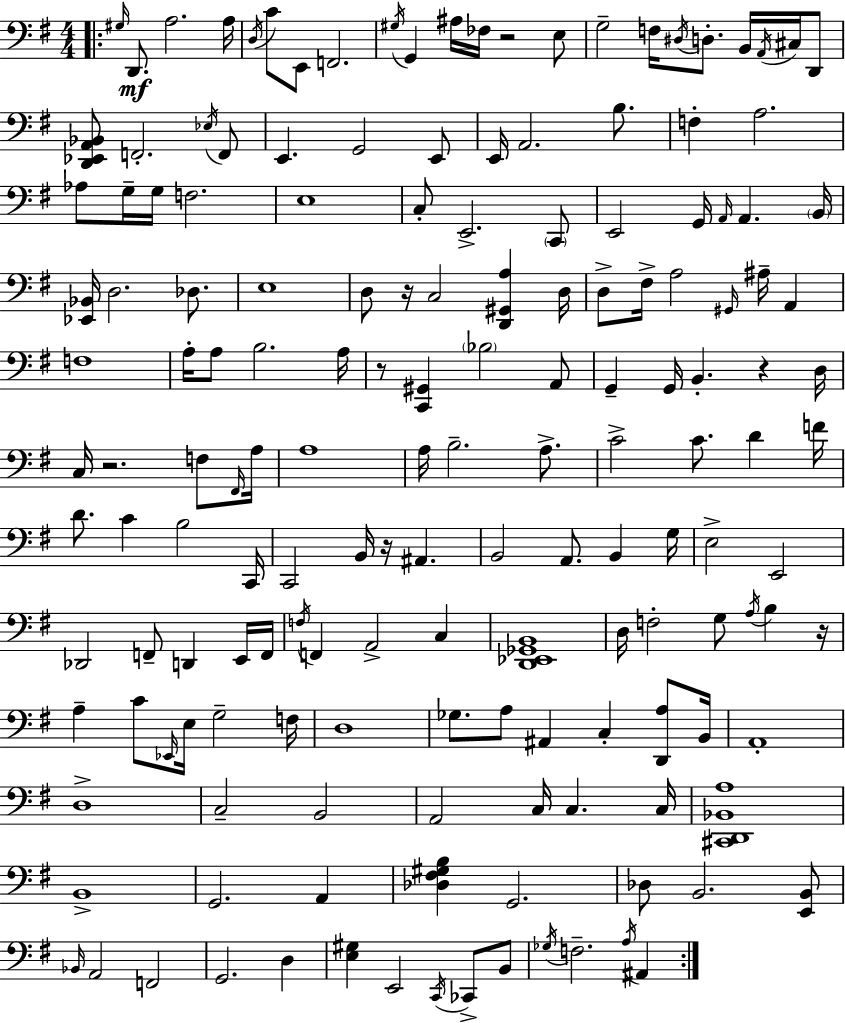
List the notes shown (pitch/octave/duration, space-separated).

{G#3/s} D2/e. A3/h. A3/s {D3/s} C4/e E2/e F2/h. {G#3/s} G2/q A#3/s Fb3/s R/h E3/e G3/h F3/s {D#3/s} D3/e. B2/s {A2/s} C#3/s D2/e [D2,Eb2,A2,Bb2]/e F2/h. {Eb3/s} F2/e E2/q. G2/h E2/e E2/s A2/h. B3/e. F3/q A3/h. Ab3/e G3/s G3/s F3/h. E3/w C3/e E2/h. C2/e E2/h G2/s {A2/s} A2/q. B2/s [Eb2,Bb2]/s D3/h. Db3/e. E3/w D3/e R/s C3/h [D2,G#2,A3]/q D3/s D3/e F#3/s A3/h {G#2/s} A#3/s A2/q F3/w A3/s A3/e B3/h. A3/s R/e [C2,G#2]/q Bb3/h A2/e G2/q G2/s B2/q. R/q D3/s C3/s R/h. F3/e {F#2/s} A3/s A3/w A3/s B3/h. A3/e. C4/h C4/e. D4/q F4/s D4/e. C4/q B3/h C2/s C2/h B2/s R/s A#2/q. B2/h A2/e. B2/q G3/s E3/h E2/h Db2/h F2/e D2/q E2/s F2/s {F3/s} F2/q A2/h C3/q [D2,Eb2,Gb2,B2]/w D3/s F3/h G3/e {A3/s} B3/q R/s A3/q C4/e {Eb2/s} E3/s G3/h F3/s D3/w Gb3/e. A3/e A#2/q C3/q [D2,A3]/e B2/s A2/w D3/w C3/h B2/h A2/h C3/s C3/q. C3/s [C#2,D2,Bb2,A3]/w B2/w G2/h. A2/q [Db3,F#3,G#3,B3]/q G2/h. Db3/e B2/h. [E2,B2]/e {Bb2/s} A2/h F2/h G2/h. D3/q [E3,G#3]/q E2/h {C2/s} Cb2/e B2/e {Gb3/s} F3/h. {A3/s} A#2/q